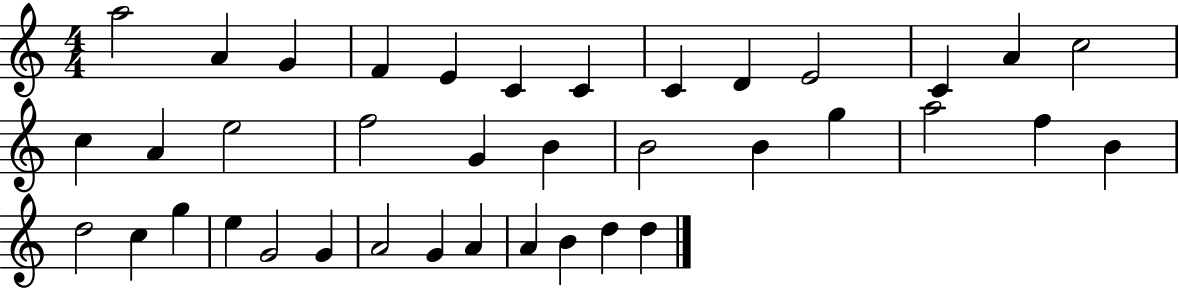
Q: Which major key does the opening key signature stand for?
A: C major